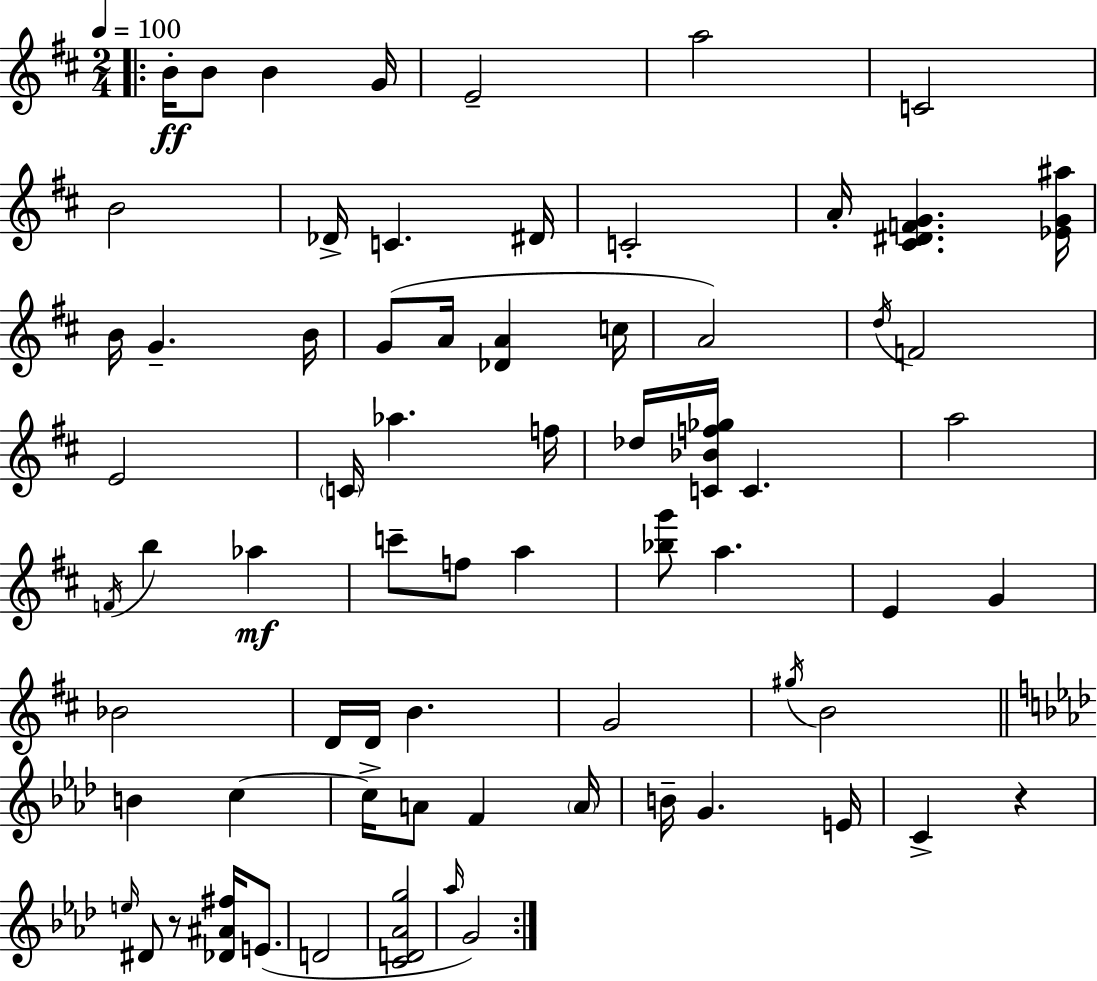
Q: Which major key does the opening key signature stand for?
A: D major